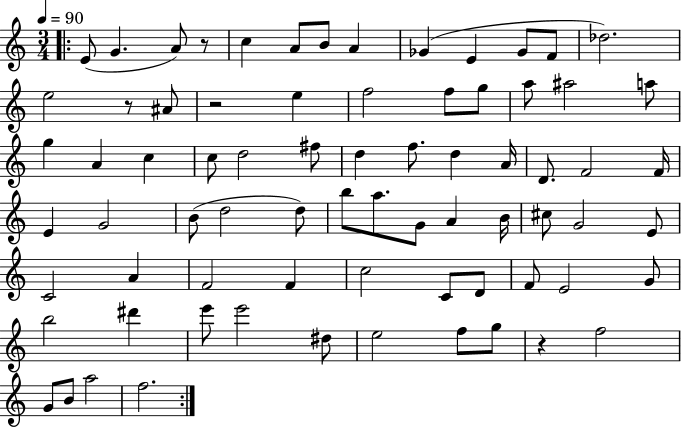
E4/e G4/q. A4/e R/e C5/q A4/e B4/e A4/q Gb4/q E4/q Gb4/e F4/e Db5/h. E5/h R/e A#4/e R/h E5/q F5/h F5/e G5/e A5/e A#5/h A5/e G5/q A4/q C5/q C5/e D5/h F#5/e D5/q F5/e. D5/q A4/s D4/e. F4/h F4/s E4/q G4/h B4/e D5/h D5/e B5/e A5/e. G4/e A4/q B4/s C#5/e G4/h E4/e C4/h A4/q F4/h F4/q C5/h C4/e D4/e F4/e E4/h G4/e B5/h D#6/q E6/e E6/h D#5/e E5/h F5/e G5/e R/q F5/h G4/e B4/e A5/h F5/h.